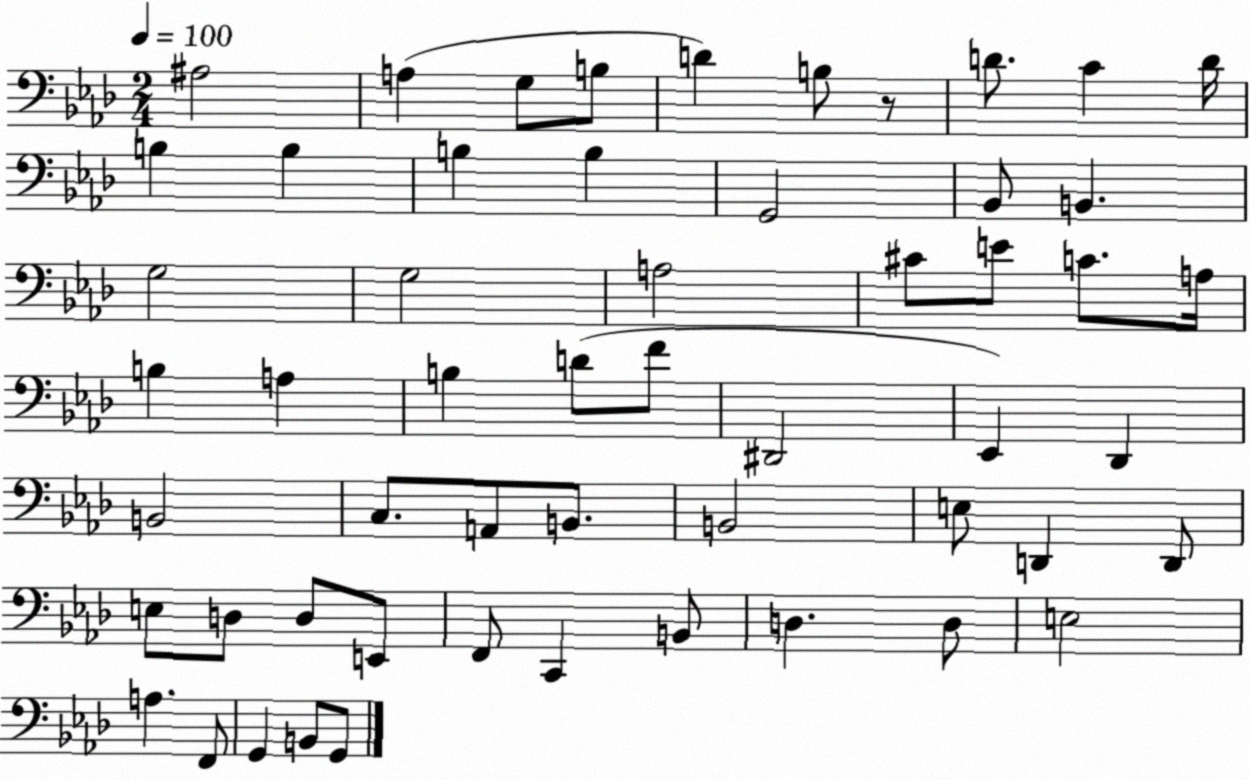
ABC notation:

X:1
T:
M:2/4
L:1/8
Q:1/4=100
K:Ab clef=bass
^A,4 | (=A,2 G, =B, | =D2) =B, z | =D3/2 C2 =D/2 |
=B,2 =B,2 | =B,2 =B,2 | G,,4 | B,, =B,,3 |
G,4 | G,4 | =A,4 | ^C =E =C3/2 =A,/2 |
=B,2 =A,2 | =B,2 (=D F | ^D,,4 | E,,2) D,,2 |
=B,,4 | C,3/2 =A,, =B,,3/2 | =B,,4 | =E, =D,,2 =D,, |
=E, =D, =D, =E,, | F,, C,,2 =B,, | =D,3 =D, | =E,4 |
=A,3 F,, | G,,2 =B,, G,, |]